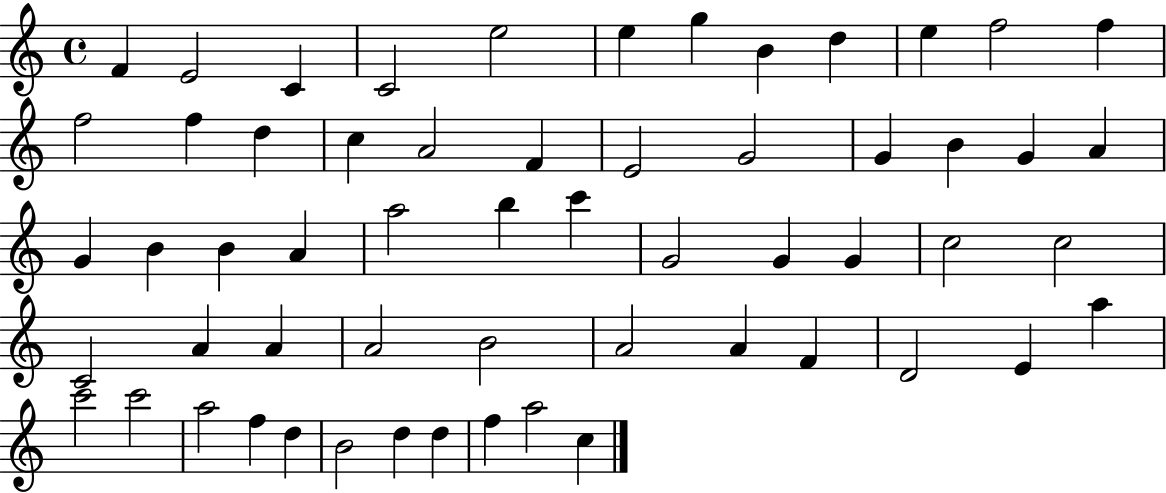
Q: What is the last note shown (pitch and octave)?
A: C5